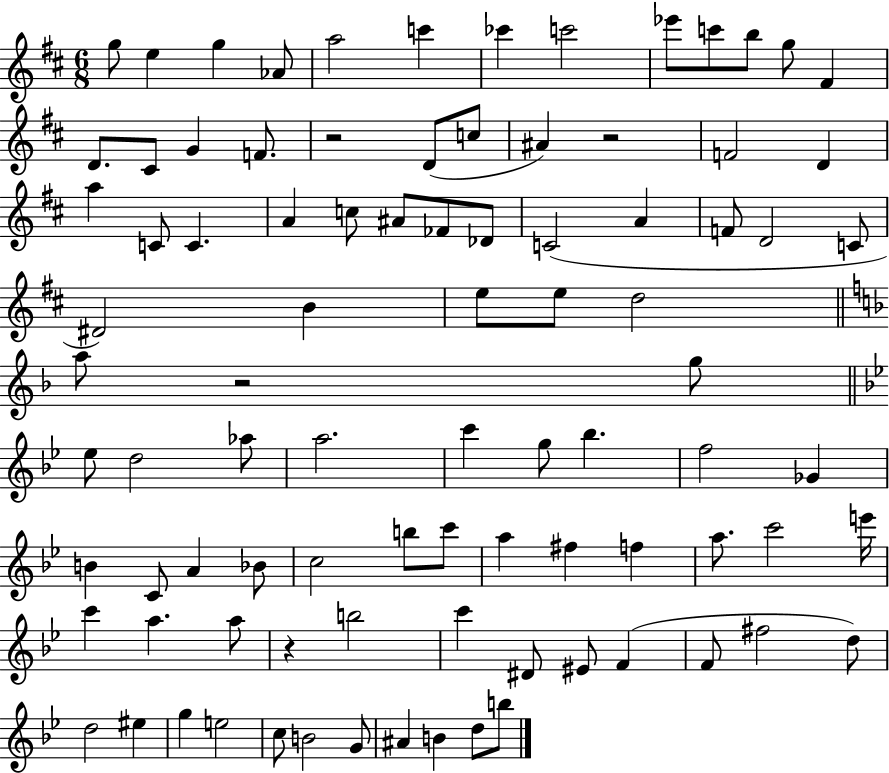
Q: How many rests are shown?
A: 4